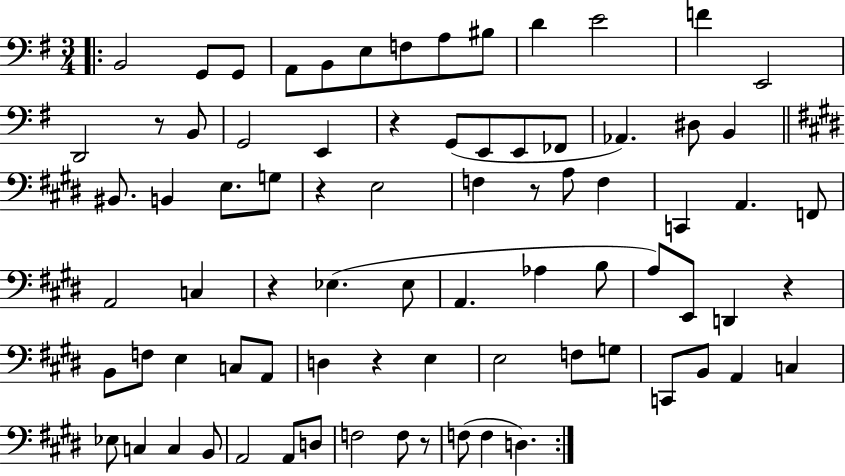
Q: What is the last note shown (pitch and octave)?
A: D3